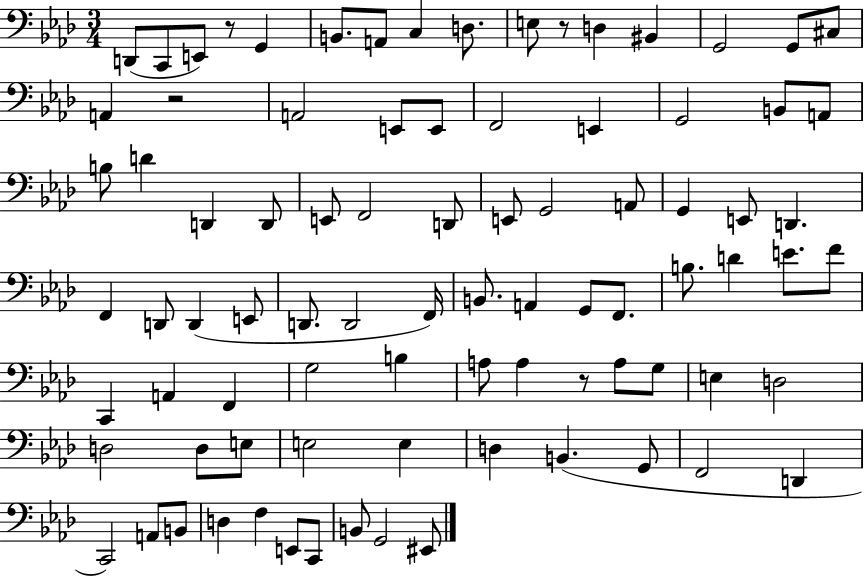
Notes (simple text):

D2/e C2/e E2/e R/e G2/q B2/e. A2/e C3/q D3/e. E3/e R/e D3/q B#2/q G2/h G2/e C#3/e A2/q R/h A2/h E2/e E2/e F2/h E2/q G2/h B2/e A2/e B3/e D4/q D2/q D2/e E2/e F2/h D2/e E2/e G2/h A2/e G2/q E2/e D2/q. F2/q D2/e D2/q E2/e D2/e. D2/h F2/s B2/e. A2/q G2/e F2/e. B3/e. D4/q E4/e. F4/e C2/q A2/q F2/q G3/h B3/q A3/e A3/q R/e A3/e G3/e E3/q D3/h D3/h D3/e E3/e E3/h E3/q D3/q B2/q. G2/e F2/h D2/q C2/h A2/e B2/e D3/q F3/q E2/e C2/e B2/e G2/h E#2/e